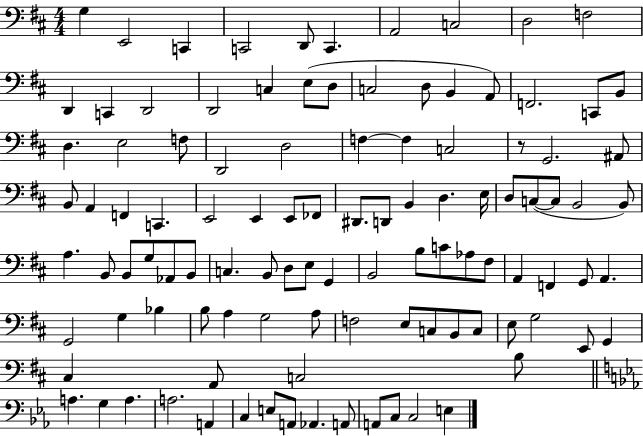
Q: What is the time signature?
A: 4/4